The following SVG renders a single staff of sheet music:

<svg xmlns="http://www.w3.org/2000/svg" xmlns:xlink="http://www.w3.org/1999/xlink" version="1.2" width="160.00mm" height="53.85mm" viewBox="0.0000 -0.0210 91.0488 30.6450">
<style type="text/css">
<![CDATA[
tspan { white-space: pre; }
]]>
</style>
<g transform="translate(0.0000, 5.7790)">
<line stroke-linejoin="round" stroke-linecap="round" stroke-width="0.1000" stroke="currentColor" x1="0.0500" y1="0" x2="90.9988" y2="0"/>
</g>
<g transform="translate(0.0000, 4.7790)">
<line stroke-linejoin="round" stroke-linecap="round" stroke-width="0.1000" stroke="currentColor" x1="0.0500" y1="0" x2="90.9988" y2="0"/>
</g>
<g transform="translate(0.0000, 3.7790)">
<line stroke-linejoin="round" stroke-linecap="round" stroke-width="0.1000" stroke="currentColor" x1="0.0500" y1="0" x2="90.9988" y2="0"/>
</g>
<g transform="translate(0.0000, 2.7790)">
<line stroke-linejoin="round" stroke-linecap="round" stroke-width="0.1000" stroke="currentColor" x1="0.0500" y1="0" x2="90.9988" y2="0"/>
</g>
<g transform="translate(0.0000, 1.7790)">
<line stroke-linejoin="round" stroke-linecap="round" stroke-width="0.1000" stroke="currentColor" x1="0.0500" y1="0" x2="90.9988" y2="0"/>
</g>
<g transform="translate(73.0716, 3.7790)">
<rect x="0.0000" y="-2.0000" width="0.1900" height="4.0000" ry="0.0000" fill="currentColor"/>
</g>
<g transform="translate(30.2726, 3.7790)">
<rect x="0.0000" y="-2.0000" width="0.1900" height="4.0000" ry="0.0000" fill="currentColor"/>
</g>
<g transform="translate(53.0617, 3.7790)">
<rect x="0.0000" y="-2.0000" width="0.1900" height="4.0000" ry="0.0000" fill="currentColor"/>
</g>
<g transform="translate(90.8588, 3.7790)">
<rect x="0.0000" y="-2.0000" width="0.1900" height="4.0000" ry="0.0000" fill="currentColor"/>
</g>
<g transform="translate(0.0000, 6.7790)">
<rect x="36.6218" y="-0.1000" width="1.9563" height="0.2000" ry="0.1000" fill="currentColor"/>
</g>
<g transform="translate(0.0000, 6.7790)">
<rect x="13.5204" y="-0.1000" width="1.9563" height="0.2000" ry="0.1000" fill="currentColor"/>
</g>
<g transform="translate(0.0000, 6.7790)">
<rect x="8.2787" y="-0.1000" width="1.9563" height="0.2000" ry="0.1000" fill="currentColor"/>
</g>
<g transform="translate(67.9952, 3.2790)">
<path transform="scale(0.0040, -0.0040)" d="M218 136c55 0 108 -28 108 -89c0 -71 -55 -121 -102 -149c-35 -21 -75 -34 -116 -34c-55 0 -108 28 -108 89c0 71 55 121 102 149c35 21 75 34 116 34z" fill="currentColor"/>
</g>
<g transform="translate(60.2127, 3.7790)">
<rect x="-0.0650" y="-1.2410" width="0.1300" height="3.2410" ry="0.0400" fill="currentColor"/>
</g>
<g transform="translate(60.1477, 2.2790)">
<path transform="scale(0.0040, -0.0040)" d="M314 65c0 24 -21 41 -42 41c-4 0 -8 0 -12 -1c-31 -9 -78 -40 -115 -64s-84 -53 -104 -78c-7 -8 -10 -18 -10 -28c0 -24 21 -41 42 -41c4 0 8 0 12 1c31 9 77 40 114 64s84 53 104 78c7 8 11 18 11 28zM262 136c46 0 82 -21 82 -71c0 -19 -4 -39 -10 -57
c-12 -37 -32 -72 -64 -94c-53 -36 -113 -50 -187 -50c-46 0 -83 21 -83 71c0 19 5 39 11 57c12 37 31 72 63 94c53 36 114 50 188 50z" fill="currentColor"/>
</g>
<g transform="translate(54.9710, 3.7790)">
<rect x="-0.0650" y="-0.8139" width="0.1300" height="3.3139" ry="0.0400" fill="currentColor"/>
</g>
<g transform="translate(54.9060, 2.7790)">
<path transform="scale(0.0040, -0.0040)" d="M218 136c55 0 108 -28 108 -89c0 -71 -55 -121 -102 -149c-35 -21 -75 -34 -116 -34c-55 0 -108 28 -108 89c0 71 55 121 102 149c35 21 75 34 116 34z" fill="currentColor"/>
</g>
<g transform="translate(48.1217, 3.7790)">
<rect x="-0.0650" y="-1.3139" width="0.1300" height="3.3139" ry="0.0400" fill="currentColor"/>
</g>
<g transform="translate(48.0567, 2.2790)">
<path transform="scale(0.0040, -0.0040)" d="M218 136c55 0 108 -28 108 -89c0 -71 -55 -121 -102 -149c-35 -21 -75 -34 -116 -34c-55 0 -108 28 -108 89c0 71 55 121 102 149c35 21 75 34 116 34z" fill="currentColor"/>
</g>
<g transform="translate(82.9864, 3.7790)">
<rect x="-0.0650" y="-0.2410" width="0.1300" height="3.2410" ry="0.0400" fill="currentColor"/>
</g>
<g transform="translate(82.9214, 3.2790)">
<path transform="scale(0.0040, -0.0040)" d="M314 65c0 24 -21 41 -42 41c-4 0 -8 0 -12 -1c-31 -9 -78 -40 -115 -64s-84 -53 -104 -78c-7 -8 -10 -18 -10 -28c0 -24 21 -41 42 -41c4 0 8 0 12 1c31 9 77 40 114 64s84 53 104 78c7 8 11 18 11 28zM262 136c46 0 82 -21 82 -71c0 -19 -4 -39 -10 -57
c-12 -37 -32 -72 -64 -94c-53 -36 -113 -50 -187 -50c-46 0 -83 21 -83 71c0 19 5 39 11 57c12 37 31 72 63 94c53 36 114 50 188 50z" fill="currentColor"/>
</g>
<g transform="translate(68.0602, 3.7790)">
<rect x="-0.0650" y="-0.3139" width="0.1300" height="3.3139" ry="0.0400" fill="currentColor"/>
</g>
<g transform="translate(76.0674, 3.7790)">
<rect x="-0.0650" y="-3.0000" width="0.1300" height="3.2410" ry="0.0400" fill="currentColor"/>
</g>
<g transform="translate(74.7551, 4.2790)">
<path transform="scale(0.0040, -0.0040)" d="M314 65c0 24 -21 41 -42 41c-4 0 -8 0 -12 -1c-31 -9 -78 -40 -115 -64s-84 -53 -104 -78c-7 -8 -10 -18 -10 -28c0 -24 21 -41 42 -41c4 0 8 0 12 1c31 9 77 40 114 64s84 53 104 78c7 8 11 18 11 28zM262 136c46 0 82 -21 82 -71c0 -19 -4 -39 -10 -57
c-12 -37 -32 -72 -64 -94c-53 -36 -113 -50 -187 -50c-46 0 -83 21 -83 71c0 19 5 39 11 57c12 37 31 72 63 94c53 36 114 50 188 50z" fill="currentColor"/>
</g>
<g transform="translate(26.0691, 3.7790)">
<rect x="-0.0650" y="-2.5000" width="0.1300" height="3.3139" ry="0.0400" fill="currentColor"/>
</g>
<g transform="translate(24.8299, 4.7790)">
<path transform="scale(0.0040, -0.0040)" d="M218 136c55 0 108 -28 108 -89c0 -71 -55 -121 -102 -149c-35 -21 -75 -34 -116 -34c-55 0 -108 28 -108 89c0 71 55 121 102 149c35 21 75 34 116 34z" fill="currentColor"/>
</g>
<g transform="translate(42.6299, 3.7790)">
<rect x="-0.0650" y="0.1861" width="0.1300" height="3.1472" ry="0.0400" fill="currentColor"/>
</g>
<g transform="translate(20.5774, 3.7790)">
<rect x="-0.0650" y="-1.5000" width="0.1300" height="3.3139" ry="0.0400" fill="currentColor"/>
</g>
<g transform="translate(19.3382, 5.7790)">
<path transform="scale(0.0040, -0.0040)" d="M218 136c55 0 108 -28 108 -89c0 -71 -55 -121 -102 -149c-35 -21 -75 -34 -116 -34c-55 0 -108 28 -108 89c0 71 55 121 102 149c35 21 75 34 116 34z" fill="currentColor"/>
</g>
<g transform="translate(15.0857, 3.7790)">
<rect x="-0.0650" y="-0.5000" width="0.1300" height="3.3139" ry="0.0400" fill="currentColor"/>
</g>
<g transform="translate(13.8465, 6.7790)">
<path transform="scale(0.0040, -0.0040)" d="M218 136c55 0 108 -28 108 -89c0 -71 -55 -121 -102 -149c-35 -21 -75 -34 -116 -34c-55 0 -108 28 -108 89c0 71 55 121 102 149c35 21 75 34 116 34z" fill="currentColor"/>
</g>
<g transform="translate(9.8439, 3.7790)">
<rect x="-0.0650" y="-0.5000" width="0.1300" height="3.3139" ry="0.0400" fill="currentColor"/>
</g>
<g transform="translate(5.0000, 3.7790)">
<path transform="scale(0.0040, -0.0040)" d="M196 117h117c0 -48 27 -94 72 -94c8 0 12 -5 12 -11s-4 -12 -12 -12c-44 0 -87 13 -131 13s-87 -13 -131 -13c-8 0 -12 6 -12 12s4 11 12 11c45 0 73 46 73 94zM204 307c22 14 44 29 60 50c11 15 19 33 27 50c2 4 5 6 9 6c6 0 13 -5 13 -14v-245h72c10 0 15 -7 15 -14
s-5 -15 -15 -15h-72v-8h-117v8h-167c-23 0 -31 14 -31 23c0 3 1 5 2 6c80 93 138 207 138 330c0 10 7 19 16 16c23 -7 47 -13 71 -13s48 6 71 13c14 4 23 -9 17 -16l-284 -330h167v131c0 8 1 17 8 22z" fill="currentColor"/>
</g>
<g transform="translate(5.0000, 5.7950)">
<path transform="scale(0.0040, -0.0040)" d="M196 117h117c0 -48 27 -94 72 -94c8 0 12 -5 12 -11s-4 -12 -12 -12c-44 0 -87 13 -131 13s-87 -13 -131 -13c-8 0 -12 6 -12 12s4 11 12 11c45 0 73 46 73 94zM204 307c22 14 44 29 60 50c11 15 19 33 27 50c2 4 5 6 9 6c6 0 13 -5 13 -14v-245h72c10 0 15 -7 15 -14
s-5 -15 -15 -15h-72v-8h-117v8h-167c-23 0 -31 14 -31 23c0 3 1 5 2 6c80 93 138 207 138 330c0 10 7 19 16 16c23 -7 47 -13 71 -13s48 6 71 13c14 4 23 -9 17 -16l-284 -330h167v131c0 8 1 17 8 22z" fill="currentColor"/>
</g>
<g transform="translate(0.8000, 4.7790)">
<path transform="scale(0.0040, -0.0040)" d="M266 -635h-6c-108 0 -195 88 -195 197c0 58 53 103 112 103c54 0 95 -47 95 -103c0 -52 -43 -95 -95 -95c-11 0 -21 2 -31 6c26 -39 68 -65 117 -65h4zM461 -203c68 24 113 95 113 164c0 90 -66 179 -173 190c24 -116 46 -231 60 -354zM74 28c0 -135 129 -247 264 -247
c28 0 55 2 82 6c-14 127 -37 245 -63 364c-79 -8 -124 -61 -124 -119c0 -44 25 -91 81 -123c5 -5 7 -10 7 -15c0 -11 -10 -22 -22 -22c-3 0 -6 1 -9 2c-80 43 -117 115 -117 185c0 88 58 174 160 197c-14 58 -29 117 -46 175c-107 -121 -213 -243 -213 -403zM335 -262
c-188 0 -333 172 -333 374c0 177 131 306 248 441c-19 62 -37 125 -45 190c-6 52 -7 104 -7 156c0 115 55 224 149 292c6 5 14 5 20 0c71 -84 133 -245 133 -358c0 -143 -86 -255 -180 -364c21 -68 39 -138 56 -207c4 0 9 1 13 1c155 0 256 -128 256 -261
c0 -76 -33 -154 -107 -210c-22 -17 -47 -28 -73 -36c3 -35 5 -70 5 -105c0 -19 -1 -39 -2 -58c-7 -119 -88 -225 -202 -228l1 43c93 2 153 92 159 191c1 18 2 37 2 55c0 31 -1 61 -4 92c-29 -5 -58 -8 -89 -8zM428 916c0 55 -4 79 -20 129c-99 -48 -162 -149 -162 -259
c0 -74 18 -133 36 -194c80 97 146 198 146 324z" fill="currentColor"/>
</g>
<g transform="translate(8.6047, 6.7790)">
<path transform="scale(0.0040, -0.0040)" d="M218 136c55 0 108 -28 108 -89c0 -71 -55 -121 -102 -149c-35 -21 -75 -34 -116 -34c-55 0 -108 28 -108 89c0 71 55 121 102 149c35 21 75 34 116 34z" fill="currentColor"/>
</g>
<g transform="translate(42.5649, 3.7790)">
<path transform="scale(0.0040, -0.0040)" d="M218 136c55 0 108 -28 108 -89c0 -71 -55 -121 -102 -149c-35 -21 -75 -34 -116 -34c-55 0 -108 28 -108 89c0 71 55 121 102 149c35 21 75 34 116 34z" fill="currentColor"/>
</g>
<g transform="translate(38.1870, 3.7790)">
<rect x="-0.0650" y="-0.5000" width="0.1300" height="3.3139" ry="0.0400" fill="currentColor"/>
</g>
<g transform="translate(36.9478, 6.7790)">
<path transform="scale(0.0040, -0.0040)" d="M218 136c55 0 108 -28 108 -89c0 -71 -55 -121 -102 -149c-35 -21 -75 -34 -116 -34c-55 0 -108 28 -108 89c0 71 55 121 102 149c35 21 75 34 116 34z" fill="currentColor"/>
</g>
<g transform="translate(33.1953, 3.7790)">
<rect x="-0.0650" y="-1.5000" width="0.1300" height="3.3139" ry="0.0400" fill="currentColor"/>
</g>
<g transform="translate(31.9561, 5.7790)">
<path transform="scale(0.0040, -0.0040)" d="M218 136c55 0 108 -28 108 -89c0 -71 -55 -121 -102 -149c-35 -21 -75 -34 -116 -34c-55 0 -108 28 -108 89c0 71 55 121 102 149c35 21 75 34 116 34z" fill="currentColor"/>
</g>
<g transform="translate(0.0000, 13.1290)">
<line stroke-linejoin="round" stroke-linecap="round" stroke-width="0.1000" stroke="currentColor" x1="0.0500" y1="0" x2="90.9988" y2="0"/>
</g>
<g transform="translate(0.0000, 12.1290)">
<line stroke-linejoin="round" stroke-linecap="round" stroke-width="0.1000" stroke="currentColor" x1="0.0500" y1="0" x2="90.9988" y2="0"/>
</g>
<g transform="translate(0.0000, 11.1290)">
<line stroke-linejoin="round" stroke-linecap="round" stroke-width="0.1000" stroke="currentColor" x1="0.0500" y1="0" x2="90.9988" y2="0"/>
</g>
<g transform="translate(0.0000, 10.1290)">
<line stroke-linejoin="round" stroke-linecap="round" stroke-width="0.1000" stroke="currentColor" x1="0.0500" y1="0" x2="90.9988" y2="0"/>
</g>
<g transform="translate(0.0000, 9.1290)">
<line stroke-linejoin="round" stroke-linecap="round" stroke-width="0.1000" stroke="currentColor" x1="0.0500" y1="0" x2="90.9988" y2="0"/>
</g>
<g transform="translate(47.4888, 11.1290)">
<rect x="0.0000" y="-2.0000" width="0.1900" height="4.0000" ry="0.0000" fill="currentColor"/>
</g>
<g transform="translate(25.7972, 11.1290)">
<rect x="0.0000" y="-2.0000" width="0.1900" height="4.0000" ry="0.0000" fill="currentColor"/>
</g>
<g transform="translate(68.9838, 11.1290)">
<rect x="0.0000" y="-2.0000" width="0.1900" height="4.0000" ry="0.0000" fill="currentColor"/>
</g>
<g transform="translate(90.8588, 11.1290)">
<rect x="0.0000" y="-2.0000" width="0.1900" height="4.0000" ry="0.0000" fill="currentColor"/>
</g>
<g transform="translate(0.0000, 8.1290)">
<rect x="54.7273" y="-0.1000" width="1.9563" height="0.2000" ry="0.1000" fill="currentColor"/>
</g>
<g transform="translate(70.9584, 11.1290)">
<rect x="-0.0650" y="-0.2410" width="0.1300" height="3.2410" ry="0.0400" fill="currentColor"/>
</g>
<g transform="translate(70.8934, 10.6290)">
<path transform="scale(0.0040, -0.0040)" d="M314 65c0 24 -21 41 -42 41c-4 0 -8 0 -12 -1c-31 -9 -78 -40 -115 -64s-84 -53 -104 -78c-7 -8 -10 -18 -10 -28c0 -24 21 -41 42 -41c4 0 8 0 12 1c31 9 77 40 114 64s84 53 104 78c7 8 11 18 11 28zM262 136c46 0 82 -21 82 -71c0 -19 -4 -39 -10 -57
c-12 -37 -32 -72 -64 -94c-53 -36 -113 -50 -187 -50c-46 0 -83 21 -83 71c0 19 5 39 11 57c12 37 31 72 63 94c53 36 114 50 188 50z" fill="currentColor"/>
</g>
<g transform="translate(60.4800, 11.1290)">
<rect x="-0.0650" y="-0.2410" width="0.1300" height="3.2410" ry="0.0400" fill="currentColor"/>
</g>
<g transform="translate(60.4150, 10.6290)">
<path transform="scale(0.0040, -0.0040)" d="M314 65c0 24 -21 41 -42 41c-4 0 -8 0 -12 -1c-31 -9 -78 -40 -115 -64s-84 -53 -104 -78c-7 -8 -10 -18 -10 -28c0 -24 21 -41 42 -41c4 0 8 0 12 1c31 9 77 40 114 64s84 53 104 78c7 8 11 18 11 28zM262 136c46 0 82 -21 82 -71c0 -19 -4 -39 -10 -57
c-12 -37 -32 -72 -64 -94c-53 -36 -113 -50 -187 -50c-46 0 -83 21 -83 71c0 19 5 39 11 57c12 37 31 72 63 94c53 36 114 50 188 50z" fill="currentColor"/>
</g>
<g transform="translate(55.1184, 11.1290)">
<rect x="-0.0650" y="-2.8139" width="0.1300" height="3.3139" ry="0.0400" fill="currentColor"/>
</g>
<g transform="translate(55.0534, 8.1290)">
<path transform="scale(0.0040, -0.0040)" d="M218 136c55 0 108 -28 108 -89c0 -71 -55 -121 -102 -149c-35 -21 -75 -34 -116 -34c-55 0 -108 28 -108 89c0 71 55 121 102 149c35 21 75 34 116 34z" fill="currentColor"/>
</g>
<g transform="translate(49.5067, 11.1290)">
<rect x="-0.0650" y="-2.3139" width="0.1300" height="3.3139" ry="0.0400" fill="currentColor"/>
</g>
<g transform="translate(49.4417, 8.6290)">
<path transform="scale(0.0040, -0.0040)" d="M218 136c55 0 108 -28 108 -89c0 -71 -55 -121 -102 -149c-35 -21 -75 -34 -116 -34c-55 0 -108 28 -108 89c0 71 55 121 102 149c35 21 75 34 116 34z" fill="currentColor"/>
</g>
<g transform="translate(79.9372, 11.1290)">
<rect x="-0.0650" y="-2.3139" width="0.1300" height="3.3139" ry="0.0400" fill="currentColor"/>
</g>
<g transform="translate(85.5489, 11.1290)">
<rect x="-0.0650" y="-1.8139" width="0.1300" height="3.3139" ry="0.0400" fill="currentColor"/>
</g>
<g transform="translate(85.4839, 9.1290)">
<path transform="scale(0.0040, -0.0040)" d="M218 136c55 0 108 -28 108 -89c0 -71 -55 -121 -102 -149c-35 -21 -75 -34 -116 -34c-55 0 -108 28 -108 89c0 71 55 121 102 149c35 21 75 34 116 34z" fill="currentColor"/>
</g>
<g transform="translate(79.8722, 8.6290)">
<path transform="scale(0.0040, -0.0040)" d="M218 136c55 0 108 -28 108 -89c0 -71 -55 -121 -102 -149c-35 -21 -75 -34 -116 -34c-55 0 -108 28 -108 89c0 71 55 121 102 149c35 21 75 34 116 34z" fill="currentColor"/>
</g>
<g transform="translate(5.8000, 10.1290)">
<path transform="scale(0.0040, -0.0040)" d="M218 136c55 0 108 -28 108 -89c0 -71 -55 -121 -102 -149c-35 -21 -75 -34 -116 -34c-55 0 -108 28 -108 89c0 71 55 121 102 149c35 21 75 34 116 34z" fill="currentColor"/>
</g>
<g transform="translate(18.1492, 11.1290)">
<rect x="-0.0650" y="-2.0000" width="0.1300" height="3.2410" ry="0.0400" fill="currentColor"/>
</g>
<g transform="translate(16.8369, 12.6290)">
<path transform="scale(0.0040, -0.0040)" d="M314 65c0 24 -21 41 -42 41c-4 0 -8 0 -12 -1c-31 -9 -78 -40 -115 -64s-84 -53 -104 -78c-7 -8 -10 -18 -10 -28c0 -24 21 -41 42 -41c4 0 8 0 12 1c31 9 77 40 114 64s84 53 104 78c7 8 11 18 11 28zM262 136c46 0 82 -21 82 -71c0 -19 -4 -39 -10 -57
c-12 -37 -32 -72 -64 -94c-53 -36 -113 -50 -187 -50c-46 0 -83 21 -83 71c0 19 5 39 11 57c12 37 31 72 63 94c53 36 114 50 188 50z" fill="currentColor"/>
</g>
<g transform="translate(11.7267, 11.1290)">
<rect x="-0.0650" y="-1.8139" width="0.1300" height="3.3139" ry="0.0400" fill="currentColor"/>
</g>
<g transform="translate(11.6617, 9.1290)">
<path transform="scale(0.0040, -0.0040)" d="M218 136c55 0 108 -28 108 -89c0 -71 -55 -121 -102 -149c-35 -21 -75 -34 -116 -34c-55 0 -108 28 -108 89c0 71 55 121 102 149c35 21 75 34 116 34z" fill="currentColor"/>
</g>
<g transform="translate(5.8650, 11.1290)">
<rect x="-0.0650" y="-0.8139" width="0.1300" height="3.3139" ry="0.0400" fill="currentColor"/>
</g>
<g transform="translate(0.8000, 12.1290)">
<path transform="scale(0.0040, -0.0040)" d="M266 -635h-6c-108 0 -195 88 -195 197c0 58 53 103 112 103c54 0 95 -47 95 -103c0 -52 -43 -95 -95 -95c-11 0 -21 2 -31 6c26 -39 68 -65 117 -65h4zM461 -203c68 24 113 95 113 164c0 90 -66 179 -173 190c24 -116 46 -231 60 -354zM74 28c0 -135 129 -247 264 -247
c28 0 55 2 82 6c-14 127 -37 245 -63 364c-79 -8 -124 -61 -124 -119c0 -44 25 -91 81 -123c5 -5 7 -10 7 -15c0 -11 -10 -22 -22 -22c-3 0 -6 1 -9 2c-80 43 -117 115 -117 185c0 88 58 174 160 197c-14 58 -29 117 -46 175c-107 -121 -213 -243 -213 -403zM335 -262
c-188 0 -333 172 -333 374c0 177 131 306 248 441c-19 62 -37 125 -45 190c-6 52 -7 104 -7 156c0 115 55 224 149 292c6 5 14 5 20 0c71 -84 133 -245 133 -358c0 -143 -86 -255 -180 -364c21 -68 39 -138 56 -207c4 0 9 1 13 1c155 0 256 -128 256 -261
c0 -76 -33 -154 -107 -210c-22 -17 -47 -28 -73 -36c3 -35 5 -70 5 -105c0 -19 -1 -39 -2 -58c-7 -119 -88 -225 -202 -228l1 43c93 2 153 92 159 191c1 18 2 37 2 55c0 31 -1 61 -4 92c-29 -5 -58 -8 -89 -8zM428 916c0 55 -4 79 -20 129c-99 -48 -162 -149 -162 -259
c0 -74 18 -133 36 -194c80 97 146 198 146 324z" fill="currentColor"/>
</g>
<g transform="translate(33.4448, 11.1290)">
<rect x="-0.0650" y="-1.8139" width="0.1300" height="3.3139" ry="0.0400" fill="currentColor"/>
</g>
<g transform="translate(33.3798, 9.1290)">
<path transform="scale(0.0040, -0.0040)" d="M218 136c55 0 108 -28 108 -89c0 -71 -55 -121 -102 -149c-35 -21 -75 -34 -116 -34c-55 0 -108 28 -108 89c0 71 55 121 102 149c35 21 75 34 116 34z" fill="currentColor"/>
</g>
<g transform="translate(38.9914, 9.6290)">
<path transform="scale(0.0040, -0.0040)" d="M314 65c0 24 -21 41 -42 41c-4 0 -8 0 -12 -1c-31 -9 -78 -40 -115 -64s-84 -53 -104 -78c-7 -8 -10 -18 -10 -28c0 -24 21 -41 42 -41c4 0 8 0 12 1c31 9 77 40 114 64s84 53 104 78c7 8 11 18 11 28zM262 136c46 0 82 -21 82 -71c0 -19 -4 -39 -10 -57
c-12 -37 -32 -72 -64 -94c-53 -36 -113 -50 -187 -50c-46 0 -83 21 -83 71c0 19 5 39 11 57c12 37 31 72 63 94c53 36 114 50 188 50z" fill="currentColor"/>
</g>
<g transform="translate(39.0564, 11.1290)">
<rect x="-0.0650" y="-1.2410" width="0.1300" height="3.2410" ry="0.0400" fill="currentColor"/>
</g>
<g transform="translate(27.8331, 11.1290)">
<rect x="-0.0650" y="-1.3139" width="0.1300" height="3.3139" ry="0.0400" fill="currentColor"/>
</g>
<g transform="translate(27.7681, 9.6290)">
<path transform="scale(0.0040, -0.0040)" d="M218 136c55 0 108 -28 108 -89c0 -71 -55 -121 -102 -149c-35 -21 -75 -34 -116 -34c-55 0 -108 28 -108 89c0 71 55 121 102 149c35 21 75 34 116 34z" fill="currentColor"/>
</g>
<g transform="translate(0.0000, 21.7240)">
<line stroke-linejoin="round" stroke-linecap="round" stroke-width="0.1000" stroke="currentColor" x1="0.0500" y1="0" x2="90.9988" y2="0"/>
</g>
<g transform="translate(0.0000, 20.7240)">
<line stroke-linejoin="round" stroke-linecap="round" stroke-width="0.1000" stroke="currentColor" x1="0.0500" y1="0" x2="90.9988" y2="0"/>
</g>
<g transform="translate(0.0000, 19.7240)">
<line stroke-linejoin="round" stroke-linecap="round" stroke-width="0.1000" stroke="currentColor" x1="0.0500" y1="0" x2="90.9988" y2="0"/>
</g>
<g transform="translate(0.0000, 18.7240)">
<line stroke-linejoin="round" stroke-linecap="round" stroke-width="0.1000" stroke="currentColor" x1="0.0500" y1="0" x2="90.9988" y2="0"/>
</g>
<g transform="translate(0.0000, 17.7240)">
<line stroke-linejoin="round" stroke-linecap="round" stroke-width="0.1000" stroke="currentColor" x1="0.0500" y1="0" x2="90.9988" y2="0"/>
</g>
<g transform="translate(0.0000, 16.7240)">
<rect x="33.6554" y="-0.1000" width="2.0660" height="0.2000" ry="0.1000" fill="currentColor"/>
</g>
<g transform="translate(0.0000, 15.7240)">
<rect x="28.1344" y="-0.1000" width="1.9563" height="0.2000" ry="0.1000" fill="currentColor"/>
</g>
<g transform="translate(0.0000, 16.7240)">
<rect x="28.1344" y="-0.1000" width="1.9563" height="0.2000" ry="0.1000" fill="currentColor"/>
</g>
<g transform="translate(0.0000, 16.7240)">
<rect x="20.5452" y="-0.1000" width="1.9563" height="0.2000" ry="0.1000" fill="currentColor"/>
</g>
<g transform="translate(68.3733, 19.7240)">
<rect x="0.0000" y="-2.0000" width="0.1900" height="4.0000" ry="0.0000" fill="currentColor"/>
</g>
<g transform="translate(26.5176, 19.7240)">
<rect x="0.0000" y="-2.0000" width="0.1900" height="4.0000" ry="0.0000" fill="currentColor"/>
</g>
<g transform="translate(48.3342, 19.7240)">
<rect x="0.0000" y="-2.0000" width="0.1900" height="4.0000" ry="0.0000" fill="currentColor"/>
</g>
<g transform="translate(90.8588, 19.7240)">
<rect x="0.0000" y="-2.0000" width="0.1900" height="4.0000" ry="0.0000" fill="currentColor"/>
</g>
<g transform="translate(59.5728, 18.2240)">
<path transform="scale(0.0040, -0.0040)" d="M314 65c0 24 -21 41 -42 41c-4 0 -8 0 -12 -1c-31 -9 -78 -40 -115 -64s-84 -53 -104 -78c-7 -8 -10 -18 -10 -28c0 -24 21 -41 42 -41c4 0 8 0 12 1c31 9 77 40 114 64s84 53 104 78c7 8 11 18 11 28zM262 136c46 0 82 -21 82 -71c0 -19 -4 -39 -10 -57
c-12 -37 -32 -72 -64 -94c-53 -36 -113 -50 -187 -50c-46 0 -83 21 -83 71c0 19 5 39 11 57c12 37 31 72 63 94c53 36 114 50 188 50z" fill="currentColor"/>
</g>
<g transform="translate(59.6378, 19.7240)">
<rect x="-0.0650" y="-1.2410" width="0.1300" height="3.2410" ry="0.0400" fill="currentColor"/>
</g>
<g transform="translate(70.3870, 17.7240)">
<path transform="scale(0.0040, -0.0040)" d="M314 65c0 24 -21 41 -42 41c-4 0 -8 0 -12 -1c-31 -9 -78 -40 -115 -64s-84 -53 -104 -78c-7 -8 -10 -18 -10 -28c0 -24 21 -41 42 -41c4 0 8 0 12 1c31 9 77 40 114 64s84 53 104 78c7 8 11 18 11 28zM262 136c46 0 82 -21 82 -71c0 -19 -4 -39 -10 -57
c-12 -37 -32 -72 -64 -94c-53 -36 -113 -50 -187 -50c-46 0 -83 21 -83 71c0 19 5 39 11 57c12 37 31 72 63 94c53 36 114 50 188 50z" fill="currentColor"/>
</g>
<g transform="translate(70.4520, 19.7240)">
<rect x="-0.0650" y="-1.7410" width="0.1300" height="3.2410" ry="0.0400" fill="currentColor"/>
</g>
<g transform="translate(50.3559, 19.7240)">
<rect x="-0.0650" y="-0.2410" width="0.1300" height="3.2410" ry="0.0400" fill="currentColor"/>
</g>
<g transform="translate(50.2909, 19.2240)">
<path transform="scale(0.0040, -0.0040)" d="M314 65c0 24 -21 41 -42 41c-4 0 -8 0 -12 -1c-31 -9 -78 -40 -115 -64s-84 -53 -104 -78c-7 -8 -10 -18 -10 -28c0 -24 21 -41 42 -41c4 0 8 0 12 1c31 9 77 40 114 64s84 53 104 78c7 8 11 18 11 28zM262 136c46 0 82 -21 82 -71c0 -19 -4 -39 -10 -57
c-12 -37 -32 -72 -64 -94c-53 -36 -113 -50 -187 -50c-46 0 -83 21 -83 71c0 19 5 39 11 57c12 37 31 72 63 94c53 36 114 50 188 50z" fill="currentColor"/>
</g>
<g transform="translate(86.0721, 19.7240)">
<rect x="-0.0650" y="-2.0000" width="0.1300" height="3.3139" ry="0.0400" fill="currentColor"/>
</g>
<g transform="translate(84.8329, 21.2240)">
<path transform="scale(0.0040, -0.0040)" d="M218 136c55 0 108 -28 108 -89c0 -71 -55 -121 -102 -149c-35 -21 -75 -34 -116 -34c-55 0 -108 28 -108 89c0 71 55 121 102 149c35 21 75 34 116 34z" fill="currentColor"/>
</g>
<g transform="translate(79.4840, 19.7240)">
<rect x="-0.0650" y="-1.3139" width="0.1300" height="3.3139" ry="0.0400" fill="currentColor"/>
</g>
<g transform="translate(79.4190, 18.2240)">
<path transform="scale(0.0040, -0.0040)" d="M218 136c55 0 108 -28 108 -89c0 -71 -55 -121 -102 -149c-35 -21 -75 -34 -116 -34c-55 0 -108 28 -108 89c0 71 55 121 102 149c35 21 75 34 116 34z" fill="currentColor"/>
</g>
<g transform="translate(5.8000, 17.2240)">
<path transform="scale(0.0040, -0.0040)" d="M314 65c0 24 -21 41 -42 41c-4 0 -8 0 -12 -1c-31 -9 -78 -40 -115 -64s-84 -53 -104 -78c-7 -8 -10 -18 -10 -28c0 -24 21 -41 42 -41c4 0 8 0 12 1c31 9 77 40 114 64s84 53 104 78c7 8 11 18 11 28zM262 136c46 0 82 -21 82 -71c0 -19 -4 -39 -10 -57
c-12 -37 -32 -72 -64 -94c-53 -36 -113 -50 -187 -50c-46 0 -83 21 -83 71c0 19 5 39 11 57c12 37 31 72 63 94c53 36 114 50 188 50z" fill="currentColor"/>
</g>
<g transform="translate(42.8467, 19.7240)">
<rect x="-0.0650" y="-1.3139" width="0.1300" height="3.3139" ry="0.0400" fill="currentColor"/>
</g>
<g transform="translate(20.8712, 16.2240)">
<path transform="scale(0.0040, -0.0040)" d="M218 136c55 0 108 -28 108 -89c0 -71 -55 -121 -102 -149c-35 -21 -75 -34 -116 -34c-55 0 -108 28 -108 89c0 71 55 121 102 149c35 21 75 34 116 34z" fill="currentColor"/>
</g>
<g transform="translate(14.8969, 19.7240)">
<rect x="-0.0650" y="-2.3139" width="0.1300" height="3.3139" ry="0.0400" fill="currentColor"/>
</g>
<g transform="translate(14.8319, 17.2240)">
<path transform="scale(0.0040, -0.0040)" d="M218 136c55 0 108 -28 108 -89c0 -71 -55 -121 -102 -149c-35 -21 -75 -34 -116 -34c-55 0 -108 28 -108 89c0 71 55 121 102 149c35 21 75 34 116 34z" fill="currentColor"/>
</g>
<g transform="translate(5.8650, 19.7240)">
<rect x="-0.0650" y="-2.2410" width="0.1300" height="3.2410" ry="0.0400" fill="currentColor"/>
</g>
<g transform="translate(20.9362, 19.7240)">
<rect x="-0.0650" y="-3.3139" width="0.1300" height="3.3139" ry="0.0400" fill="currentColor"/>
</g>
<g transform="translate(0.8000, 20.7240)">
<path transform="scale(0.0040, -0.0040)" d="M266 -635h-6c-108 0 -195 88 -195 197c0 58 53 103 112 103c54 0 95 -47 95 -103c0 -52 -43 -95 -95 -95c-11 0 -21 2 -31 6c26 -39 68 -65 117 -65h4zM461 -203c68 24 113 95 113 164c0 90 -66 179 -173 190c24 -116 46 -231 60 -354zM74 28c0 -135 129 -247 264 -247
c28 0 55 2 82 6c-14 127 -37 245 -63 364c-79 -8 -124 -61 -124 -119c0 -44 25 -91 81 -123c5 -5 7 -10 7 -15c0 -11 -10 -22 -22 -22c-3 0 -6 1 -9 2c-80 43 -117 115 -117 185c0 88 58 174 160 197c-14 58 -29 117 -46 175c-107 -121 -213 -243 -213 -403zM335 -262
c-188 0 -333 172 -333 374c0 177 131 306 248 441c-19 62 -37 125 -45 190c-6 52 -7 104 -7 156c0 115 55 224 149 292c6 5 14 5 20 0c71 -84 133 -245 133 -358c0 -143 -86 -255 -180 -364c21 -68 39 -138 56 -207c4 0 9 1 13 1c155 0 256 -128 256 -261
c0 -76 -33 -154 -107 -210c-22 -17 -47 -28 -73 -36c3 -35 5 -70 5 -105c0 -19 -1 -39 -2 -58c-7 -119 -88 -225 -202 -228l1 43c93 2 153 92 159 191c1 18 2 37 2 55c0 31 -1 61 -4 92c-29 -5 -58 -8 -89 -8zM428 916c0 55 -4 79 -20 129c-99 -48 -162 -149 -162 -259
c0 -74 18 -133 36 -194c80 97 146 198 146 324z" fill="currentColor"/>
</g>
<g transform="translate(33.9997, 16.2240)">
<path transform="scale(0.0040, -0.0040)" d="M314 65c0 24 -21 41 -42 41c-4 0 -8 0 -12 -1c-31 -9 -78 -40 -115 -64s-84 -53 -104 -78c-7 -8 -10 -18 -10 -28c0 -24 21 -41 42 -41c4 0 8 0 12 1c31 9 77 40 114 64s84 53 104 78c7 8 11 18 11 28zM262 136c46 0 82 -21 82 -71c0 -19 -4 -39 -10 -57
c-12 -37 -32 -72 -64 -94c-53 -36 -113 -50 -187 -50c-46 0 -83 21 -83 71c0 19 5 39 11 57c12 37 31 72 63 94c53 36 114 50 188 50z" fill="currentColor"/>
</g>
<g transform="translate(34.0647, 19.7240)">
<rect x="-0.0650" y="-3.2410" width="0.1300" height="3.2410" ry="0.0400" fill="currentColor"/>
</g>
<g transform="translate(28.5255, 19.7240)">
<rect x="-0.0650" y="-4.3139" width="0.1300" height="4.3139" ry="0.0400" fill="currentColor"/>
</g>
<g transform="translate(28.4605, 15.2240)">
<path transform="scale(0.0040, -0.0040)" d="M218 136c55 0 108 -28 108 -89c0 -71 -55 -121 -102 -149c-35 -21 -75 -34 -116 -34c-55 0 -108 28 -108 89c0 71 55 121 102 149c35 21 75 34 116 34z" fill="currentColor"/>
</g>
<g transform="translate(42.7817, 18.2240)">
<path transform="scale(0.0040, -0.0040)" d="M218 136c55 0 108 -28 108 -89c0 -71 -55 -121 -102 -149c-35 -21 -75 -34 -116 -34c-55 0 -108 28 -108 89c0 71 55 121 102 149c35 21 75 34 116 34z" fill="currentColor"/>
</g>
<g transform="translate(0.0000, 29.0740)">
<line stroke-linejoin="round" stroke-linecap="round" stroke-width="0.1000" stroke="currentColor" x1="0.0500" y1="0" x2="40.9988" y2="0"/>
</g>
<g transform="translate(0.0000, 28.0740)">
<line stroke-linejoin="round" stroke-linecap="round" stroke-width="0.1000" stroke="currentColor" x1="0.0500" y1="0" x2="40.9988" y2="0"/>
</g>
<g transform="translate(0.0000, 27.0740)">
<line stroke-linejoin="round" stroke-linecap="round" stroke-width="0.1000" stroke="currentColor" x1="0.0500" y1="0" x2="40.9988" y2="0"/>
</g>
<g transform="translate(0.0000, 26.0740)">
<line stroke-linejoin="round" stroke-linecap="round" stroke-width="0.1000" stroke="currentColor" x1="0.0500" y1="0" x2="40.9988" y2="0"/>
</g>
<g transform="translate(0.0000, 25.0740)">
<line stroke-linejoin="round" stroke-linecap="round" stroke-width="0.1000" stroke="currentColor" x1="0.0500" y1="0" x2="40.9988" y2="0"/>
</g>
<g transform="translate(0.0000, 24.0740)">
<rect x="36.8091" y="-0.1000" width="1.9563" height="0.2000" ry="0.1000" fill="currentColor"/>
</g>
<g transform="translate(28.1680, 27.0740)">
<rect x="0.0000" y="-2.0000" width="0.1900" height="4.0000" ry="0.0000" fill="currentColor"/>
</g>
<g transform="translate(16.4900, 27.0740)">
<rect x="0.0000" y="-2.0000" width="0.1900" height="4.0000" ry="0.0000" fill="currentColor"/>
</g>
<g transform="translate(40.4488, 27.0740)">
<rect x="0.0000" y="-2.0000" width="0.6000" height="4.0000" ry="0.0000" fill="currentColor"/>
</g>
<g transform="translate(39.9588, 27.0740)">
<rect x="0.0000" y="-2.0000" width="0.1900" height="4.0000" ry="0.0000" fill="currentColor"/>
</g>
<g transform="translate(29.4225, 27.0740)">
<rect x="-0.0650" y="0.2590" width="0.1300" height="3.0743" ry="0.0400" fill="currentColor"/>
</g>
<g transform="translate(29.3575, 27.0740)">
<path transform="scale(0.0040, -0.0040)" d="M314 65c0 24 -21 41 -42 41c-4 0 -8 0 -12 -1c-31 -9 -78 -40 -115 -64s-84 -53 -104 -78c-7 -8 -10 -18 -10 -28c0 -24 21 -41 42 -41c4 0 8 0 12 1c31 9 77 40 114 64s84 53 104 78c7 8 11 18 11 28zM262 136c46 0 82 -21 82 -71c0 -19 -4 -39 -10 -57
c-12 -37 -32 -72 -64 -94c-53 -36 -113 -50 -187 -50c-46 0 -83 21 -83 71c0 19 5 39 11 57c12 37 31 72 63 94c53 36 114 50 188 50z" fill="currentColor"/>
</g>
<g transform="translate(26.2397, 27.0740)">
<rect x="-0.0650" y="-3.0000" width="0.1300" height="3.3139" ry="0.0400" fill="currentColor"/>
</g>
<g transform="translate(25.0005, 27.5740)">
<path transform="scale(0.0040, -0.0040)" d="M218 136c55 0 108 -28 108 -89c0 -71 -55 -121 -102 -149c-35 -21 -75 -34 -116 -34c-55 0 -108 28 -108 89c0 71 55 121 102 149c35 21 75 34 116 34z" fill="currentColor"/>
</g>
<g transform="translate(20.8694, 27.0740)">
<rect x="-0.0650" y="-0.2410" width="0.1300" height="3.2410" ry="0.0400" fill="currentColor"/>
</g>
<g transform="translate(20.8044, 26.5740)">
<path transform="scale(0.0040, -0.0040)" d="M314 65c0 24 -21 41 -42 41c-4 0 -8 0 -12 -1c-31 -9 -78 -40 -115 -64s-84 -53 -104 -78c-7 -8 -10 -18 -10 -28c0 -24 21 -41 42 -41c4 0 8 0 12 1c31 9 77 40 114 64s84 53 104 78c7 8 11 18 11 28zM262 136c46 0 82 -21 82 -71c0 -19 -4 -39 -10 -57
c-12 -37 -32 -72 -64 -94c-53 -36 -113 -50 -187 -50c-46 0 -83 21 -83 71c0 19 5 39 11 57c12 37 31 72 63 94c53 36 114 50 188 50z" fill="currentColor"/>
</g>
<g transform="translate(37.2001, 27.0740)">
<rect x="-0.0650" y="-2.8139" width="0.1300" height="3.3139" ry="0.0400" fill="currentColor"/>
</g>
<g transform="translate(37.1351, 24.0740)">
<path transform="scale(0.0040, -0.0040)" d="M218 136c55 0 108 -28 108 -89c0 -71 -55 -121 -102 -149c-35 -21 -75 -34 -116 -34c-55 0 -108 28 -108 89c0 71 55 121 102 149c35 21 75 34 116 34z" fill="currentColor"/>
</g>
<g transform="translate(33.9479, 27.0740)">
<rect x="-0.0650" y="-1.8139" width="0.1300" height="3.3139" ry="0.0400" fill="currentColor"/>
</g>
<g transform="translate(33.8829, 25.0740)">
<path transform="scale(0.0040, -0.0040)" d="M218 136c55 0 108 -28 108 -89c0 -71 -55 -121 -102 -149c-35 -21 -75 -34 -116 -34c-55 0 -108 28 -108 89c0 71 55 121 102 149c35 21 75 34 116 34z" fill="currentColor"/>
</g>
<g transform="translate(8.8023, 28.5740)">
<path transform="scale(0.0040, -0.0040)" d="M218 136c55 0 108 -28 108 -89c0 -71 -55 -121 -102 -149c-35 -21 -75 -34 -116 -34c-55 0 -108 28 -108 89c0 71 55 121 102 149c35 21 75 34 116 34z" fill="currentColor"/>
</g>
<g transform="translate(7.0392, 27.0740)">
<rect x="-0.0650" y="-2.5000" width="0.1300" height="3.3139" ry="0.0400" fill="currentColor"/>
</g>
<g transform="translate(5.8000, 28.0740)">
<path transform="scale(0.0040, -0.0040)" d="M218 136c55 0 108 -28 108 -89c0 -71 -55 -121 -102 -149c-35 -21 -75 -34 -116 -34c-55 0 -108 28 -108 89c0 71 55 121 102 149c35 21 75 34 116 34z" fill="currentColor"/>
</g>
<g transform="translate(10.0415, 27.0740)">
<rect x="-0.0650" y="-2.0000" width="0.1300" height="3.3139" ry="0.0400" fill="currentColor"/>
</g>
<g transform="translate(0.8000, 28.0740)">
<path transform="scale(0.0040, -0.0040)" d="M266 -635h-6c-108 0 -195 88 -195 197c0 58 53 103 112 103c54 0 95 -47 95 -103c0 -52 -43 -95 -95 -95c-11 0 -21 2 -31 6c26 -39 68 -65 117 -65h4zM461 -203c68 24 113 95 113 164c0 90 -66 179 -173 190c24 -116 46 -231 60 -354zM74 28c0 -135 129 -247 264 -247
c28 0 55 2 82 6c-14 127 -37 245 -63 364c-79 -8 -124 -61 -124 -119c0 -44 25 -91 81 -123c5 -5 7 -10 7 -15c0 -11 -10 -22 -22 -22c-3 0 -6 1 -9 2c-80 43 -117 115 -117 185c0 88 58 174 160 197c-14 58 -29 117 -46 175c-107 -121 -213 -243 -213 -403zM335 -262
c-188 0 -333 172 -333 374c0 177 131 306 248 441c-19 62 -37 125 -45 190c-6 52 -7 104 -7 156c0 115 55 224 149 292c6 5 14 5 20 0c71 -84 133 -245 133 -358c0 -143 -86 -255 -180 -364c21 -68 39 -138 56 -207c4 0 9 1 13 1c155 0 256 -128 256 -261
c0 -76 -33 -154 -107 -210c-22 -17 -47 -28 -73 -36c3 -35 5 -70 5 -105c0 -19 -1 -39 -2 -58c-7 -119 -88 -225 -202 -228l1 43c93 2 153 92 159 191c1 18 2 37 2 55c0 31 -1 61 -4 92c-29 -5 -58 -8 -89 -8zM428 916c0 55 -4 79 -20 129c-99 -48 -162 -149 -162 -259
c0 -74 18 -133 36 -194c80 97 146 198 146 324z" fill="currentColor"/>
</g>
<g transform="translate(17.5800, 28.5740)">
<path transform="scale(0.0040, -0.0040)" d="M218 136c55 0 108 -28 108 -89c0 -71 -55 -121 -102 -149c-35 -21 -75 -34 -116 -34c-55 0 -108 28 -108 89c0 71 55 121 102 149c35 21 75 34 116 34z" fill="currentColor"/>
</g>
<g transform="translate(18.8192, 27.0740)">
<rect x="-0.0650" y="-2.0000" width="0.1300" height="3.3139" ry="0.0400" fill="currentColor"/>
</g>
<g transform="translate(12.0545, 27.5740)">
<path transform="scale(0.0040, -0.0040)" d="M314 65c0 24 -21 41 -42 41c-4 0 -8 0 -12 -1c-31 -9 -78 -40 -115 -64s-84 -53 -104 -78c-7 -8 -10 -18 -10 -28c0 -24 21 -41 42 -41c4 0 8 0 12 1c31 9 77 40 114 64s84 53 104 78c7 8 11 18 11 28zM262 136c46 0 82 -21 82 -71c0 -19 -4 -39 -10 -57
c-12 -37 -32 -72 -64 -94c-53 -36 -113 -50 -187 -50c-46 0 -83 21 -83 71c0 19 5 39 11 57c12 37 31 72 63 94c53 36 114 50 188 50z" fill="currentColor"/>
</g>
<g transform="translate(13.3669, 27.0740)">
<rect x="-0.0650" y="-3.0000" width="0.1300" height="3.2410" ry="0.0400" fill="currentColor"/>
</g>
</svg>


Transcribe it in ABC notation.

X:1
T:
M:4/4
L:1/8
K:C
C2 C2 E2 G2 | E2 C2 B2 e2 | d2 e4 c2 | A4 c4 |
d2 f2 F4 | e2 f2 e4 | g2 a2 c4 | c4 g2 f2 |
g4 g2 b2 | d'2 b4 e2 | c4 e4 | f4 e2 F2 |
G2 F2 A4 | F2 c4 A2 | B4 f2 a2 |]